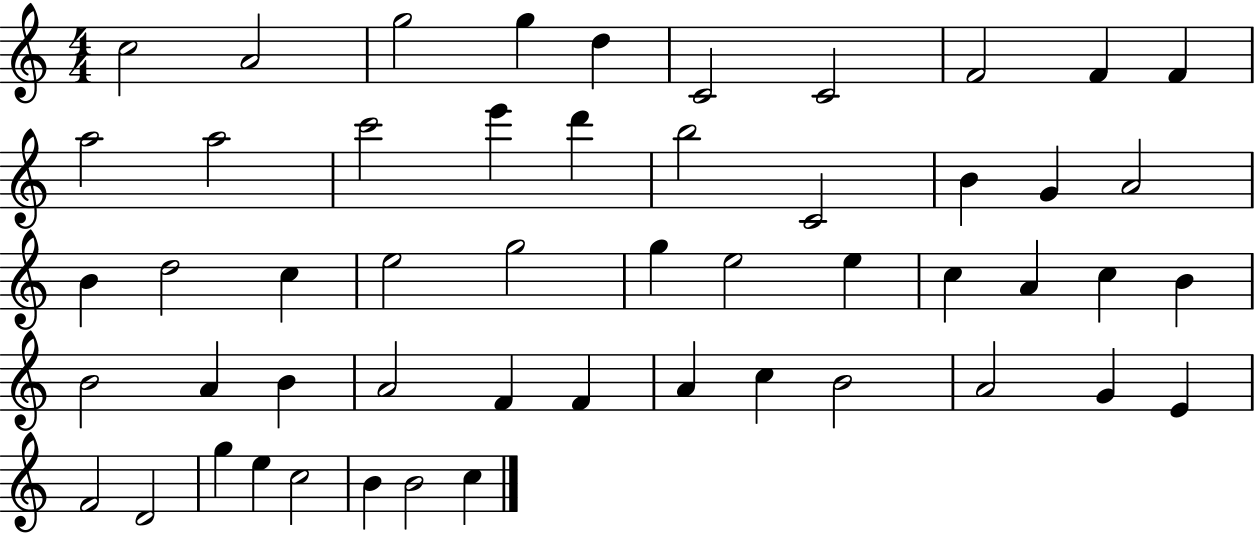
X:1
T:
M:4/4
L:1/8
K:C
c4 A4 | g4 g2 d2 | C4 C4 | F4 F2 F2 |
a4 a4 | c'4 e'2 d'2 | b4 C4 | B2 G2 A4 |
B2 d4 c2 | e4 g4 | g2 e4 e2 | c2 A2 c2 B2 |
B4 A2 B2 | A4 F2 F2 | A2 c2 B4 | A4 G2 E2 |
F4 D4 | g2 e2 c4 | B2 B4 c2 |]